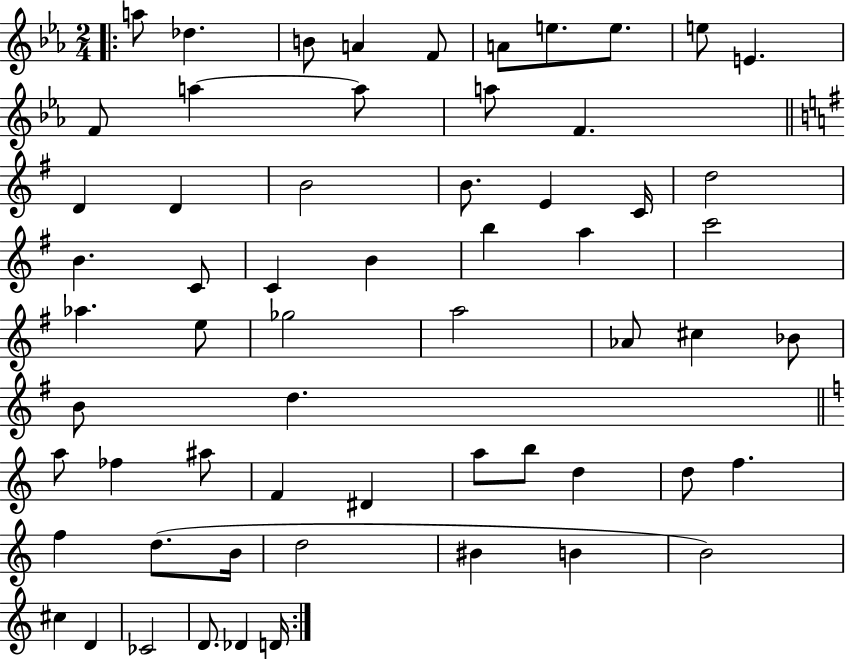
X:1
T:
M:2/4
L:1/8
K:Eb
|: =a _d3 | =B =A2 F | =A =e3/2 =e3/2 | =e =E3 |
F =a2- =a | =a F3 ||
K:Em
D2 D2 | B4 | B3/2 E2 C/2 | d4 |
B3 C | C2 B2 | b2 a2 | c'4 |
_a3 e | _g4 | a4 | _A ^c2 _B |
B d3 ||
K:Am
a _f2 ^a | F2 ^D2 | a b d2 | d f3 |
f2 (d3/2 B/2 | d4 | ^B2 =B2 | B4) |
^c2 D2 | _C4 | D3/2 _D2 =D/2 :|